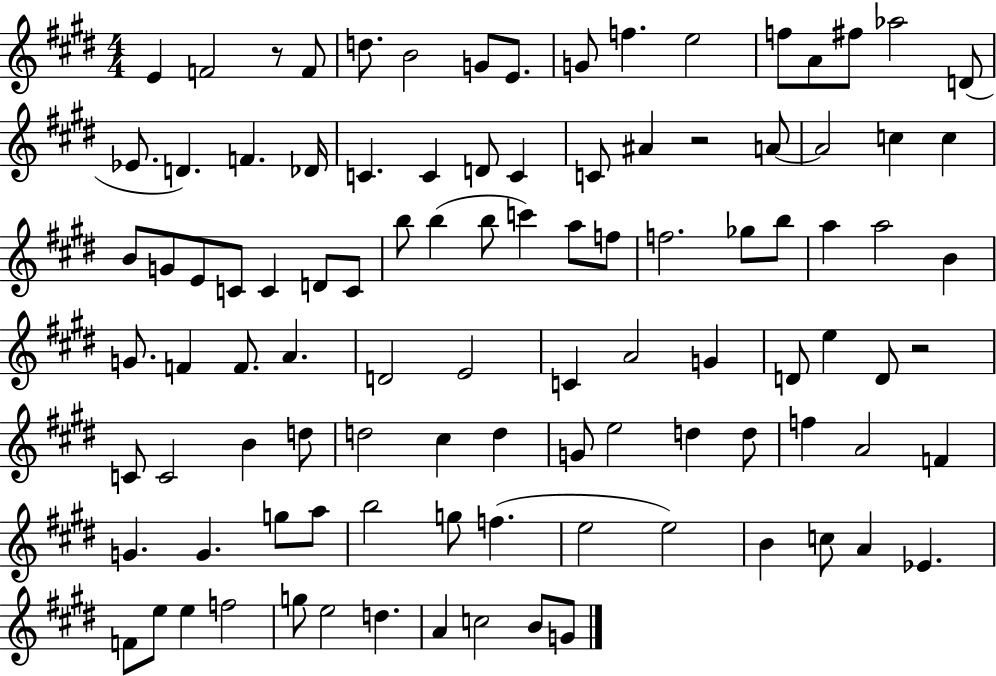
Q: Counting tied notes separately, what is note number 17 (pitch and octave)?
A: D4